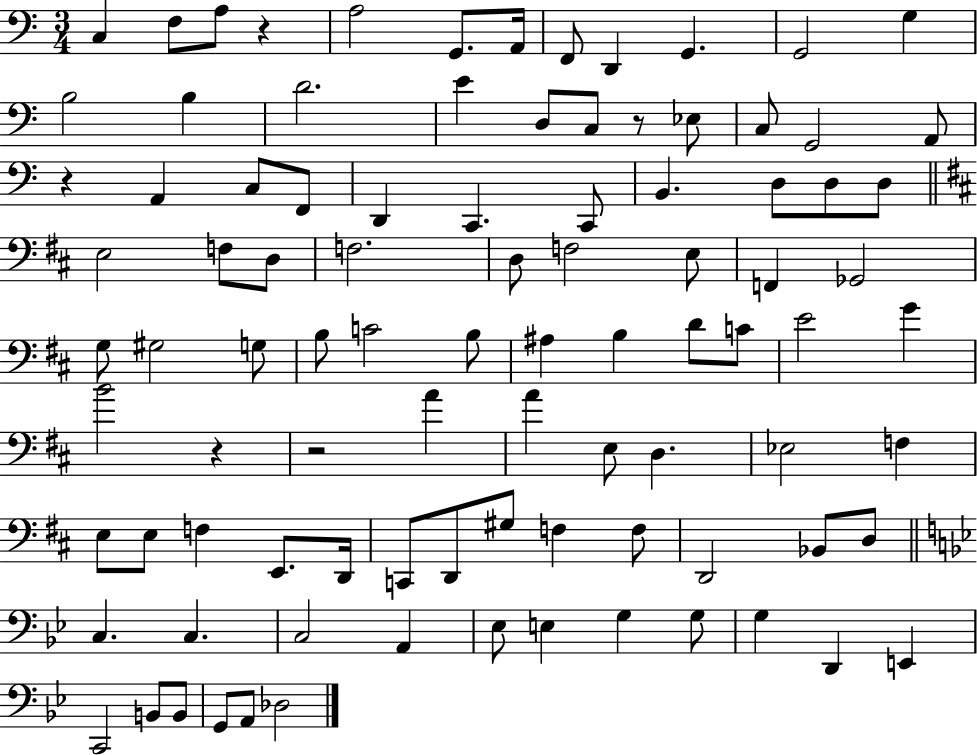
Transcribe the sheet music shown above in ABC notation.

X:1
T:
M:3/4
L:1/8
K:C clef=bass
C,2 F, A, z2 | A,4 G,,3/2 A,,/2 | F,, D,,2 G,,3 | G,,4 G,2 |
B,4 B,2 | D6 | E2 D, C, z _E, | C, G,,4 A,, |
z2 A,,2 C, F,, | D,,2 C,,3 C,, | B,,3 D, D, D, ||
K:Bm clef=bass
E,4 =F, D, | =F,6 | D, =F,4 E, | =F,,2 _G,,4 |
G, ^G,4 =G, | B, =C4 B, | ^A,2 B,2 D =C | E4 G2 |
B4 z2 | z4 A2 | A2 E, D,3 | _E,4 =F,2 |
E, E, =F,2 E,,3/2 D,,/2 | =C,, D,, ^G, =F,2 =F, | D,,4 _B,, D, ||
K:Gm clef=bass
C,3 C,3 | C,4 A,,2 | E, =E,2 G,2 G, | G,2 D,,2 =E,,2 |
C,,4 =B,, =B,, | G,, A,, _D,4 |]